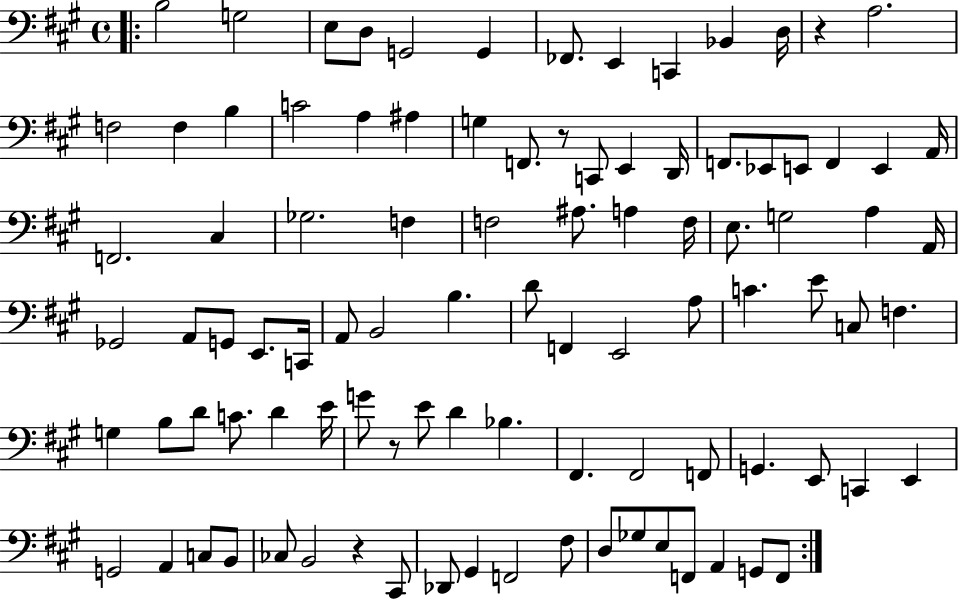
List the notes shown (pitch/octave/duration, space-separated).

B3/h G3/h E3/e D3/e G2/h G2/q Fb2/e. E2/q C2/q Bb2/q D3/s R/q A3/h. F3/h F3/q B3/q C4/h A3/q A#3/q G3/q F2/e. R/e C2/e E2/q D2/s F2/e. Eb2/e E2/e F2/q E2/q A2/s F2/h. C#3/q Gb3/h. F3/q F3/h A#3/e. A3/q F3/s E3/e. G3/h A3/q A2/s Gb2/h A2/e G2/e E2/e. C2/s A2/e B2/h B3/q. D4/e F2/q E2/h A3/e C4/q. E4/e C3/e F3/q. G3/q B3/e D4/e C4/e. D4/q E4/s G4/e R/e E4/e D4/q Bb3/q. F#2/q. F#2/h F2/e G2/q. E2/e C2/q E2/q G2/h A2/q C3/e B2/e Cb3/e B2/h R/q C#2/e Db2/e G#2/q F2/h F#3/e D3/e Gb3/e E3/e F2/e A2/q G2/e F2/e